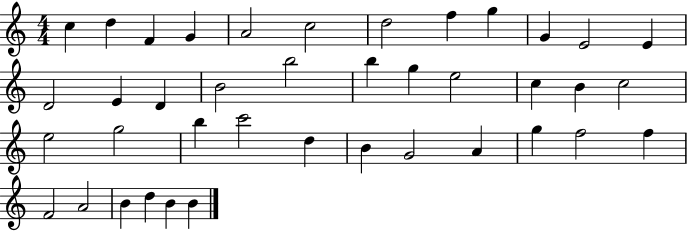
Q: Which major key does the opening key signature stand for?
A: C major